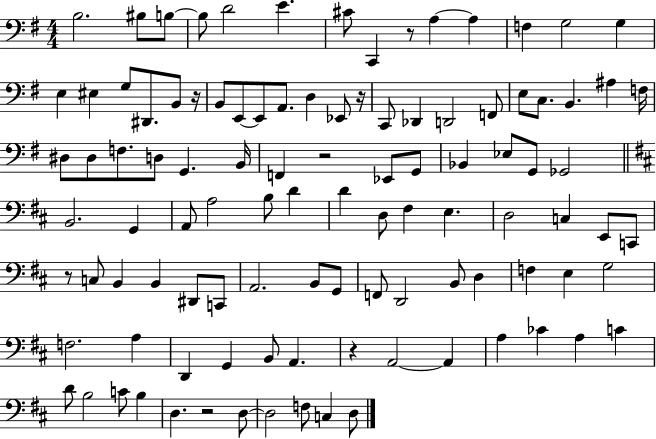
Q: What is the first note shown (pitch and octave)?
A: B3